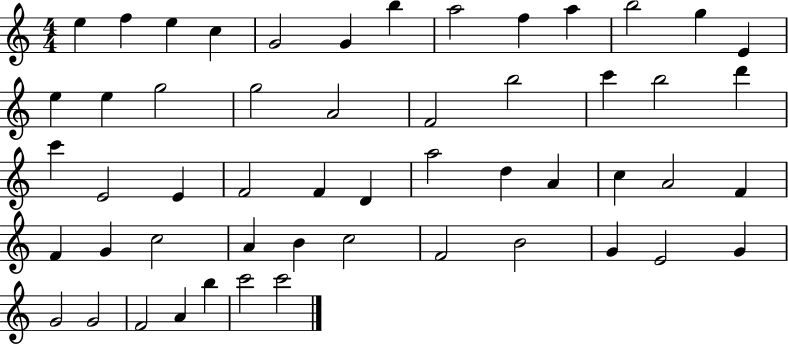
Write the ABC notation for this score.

X:1
T:
M:4/4
L:1/8
K:C
e2 f2 e2 c2 | G4 G2 b2 | a4 f2 a2 | b4 g2 E2 |
e2 e2 g4 | g4 A4 | F4 b4 | c'2 b4 d'2 |
c'2 E4 E2 | F4 F2 D2 | a4 d2 A2 | c2 A4 F2 |
F2 G2 c4 | A2 B2 c4 | F4 B4 | G2 E4 G2 |
G4 G4 | F4 A2 b2 | c'4 c'4 |]